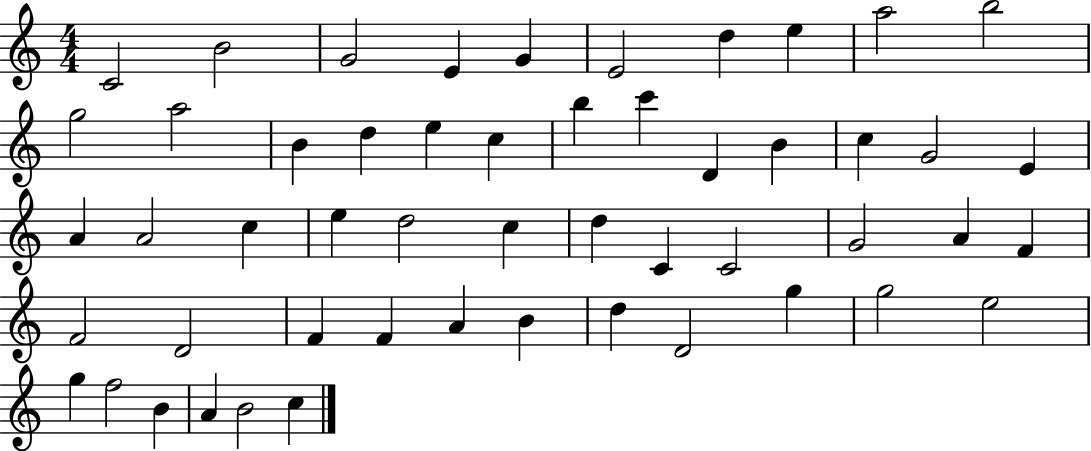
{
  \clef treble
  \numericTimeSignature
  \time 4/4
  \key c \major
  c'2 b'2 | g'2 e'4 g'4 | e'2 d''4 e''4 | a''2 b''2 | \break g''2 a''2 | b'4 d''4 e''4 c''4 | b''4 c'''4 d'4 b'4 | c''4 g'2 e'4 | \break a'4 a'2 c''4 | e''4 d''2 c''4 | d''4 c'4 c'2 | g'2 a'4 f'4 | \break f'2 d'2 | f'4 f'4 a'4 b'4 | d''4 d'2 g''4 | g''2 e''2 | \break g''4 f''2 b'4 | a'4 b'2 c''4 | \bar "|."
}